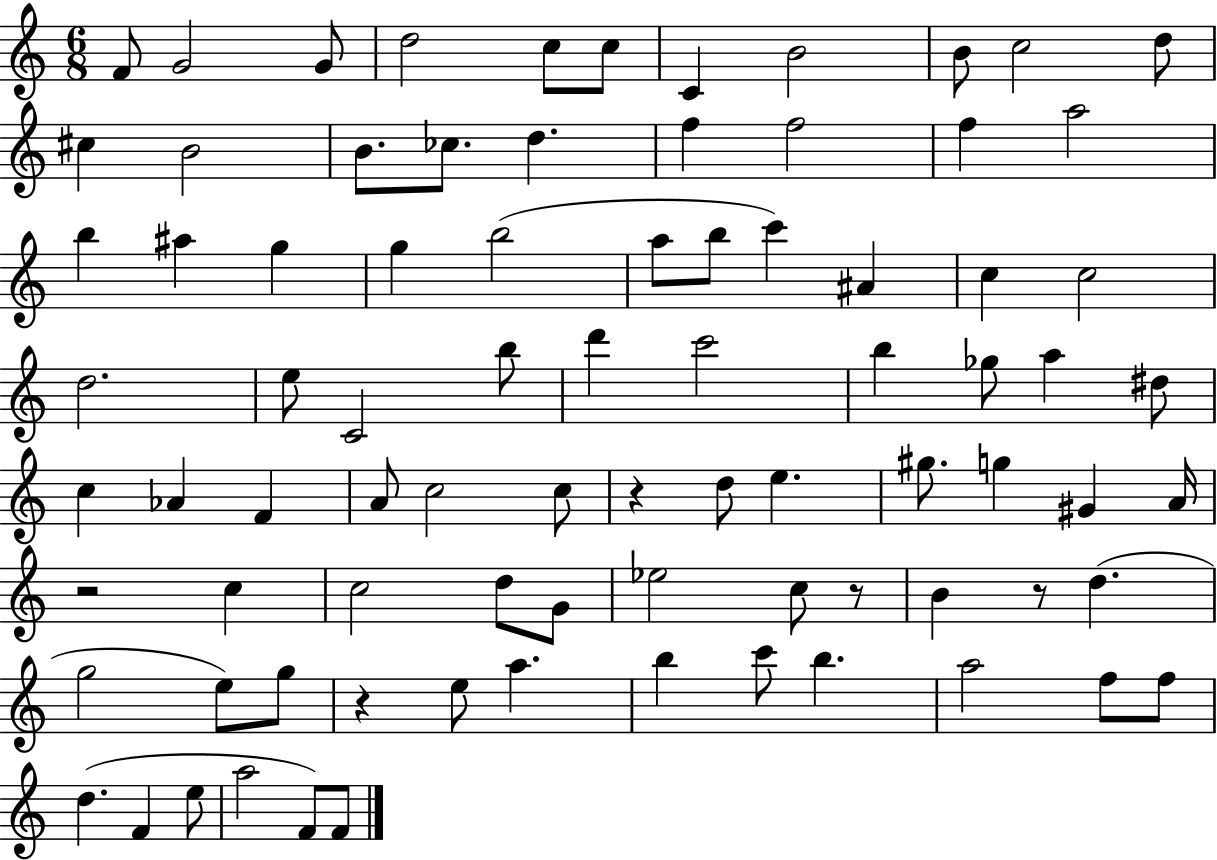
F4/e G4/h G4/e D5/h C5/e C5/e C4/q B4/h B4/e C5/h D5/e C#5/q B4/h B4/e. Cb5/e. D5/q. F5/q F5/h F5/q A5/h B5/q A#5/q G5/q G5/q B5/h A5/e B5/e C6/q A#4/q C5/q C5/h D5/h. E5/e C4/h B5/e D6/q C6/h B5/q Gb5/e A5/q D#5/e C5/q Ab4/q F4/q A4/e C5/h C5/e R/q D5/e E5/q. G#5/e. G5/q G#4/q A4/s R/h C5/q C5/h D5/e G4/e Eb5/h C5/e R/e B4/q R/e D5/q. G5/h E5/e G5/e R/q E5/e A5/q. B5/q C6/e B5/q. A5/h F5/e F5/e D5/q. F4/q E5/e A5/h F4/e F4/e